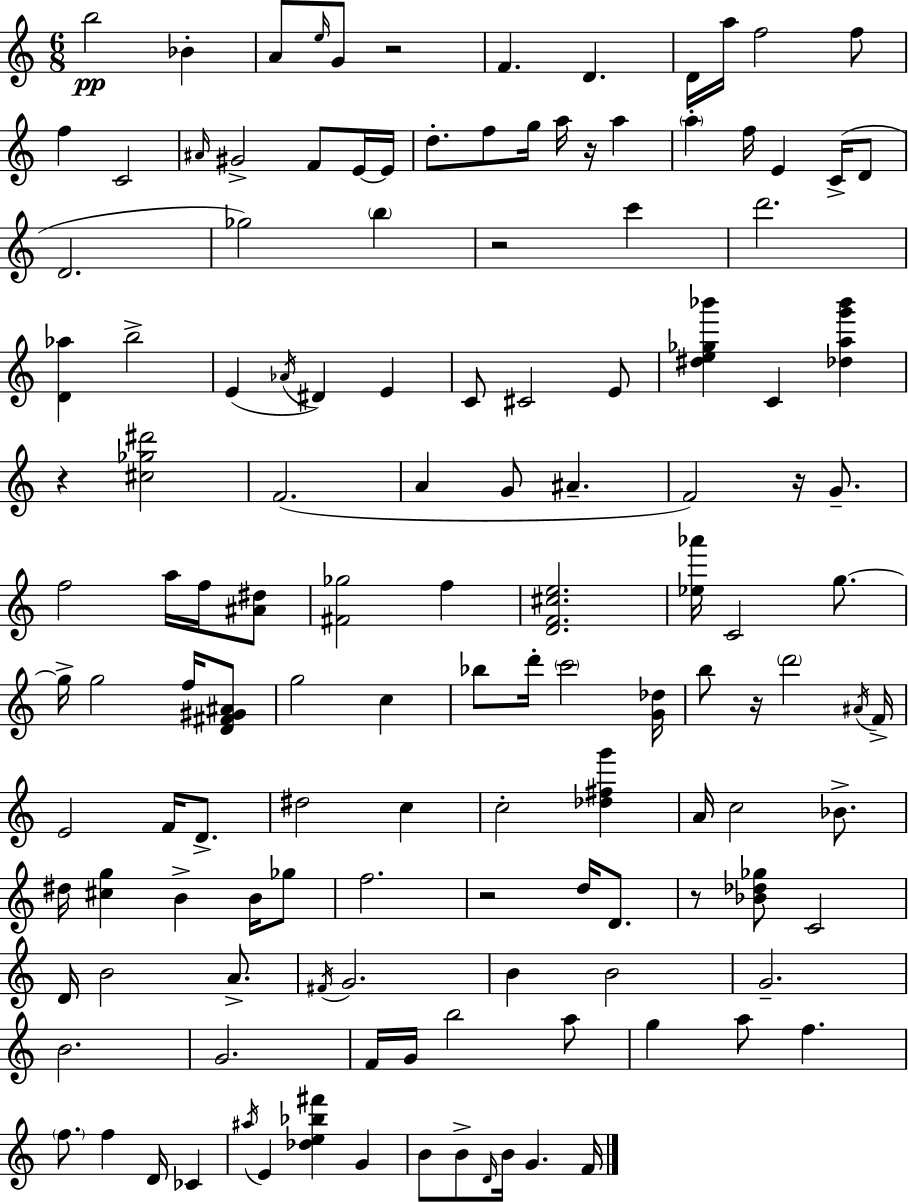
{
  \clef treble
  \numericTimeSignature
  \time 6/8
  \key c \major
  b''2\pp bes'4-. | a'8 \grace { e''16 } g'8 r2 | f'4. d'4. | d'16 a''16 f''2 f''8 | \break f''4 c'2 | \grace { ais'16 } gis'2-> f'8 e'16~ e'16 | d''8.-. f''8 g''16 a''16 r16 a''4 | \parenthesize a''4-. f''16 e'4 c'16->( d'8 | \break d'2. | ges''2) \parenthesize b''4 | r2 c'''4 | d'''2. | \break <d' aes''>4 b''2-> | e'4( \acciaccatura { aes'16 } dis'4) e'4 | c'8 cis'2 e'8 | <dis'' e'' ges'' bes'''>4 c'4 <des'' a'' g''' bes'''>4 | \break r4 <cis'' ges'' dis'''>2 | f'2.( | a'4 g'8 ais'4.-- | f'2) r16 g'8.-- | \break f''2 a''16 f''16 <ais' dis''>8 | <fis' ges''>2 f''4 | <d' f' cis'' e''>2. | <ees'' aes'''>16 c'2 g''8.~ | \break g''16-> g''2 f''16 <d' fis' gis' ais'>8 | g''2 c''4 | bes''8 d'''16-. \parenthesize c'''2 <g' des''>16 | b''8 r16 \parenthesize d'''2 \acciaccatura { ais'16 } f'16-> | \break e'2 f'16 d'8.-> | dis''2 c''4 | c''2-. <des'' fis'' g'''>4 | a'16 c''2 bes'8.-> | \break dis''16 <cis'' g''>4 b'4-> b'16 ges''8 | f''2. | r2 d''16 d'8. | r8 <bes' des'' ges''>8 c'2 | \break d'16 b'2 a'8.-> | \acciaccatura { fis'16 } g'2. | b'4 b'2 | g'2.-- | \break b'2. | g'2. | f'16 g'16 b''2 a''8 | g''4 a''8 f''4. | \break \parenthesize f''8. f''4 d'16 ces'4 | \acciaccatura { ais''16 } e'4 <des'' e'' bes'' fis'''>4 g'4 | b'8 b'8-> \grace { d'16 } b'16 g'4. f'16 | \bar "|."
}